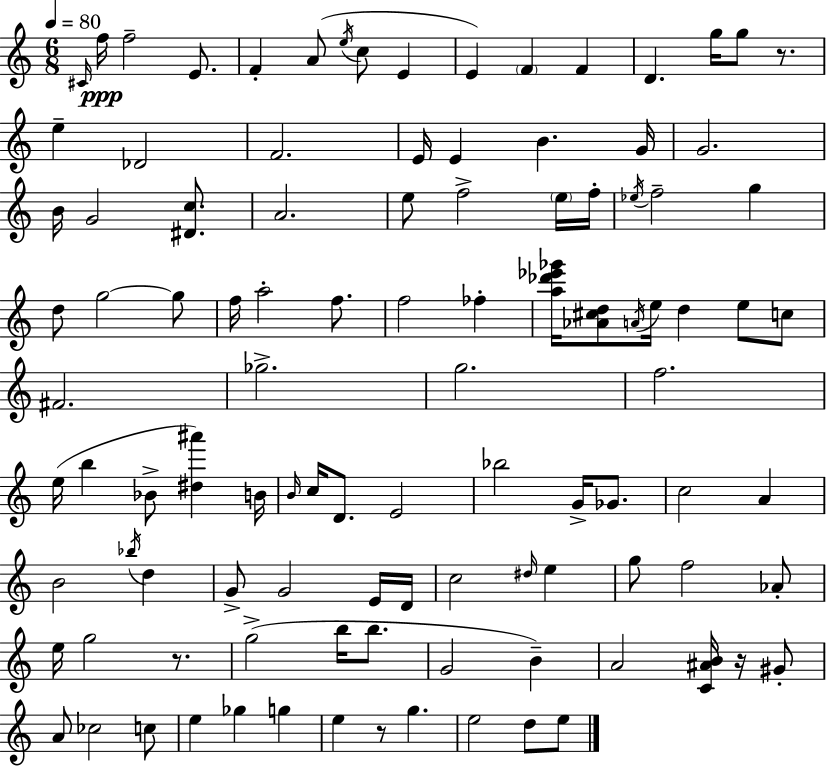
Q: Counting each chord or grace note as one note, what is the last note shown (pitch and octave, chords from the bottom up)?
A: E5